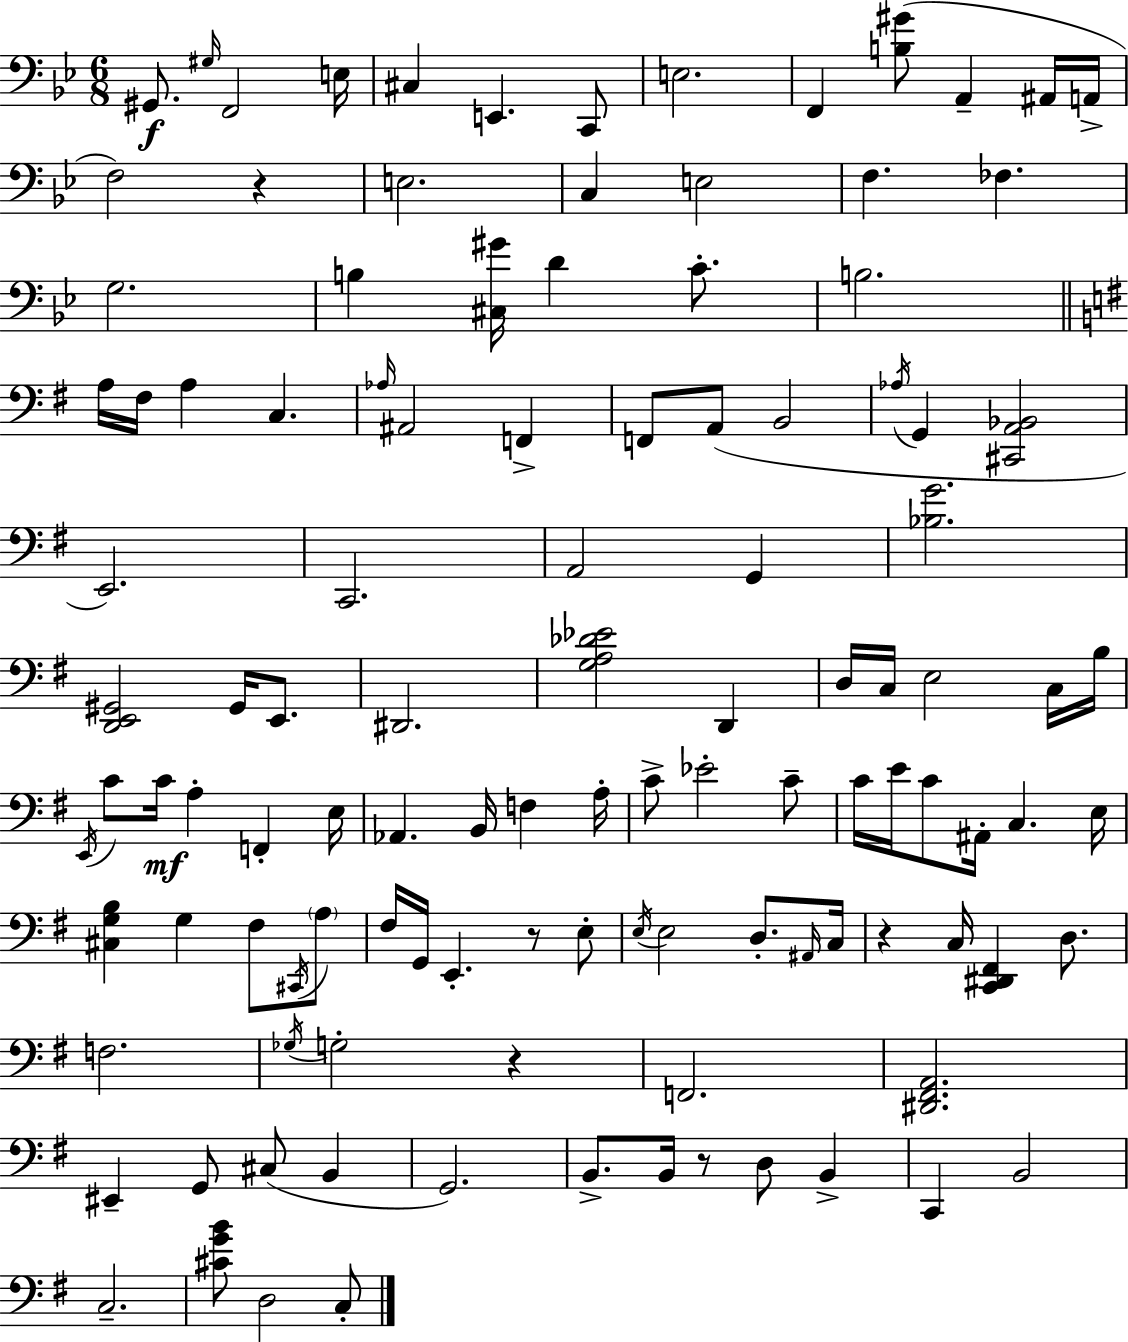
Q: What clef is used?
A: bass